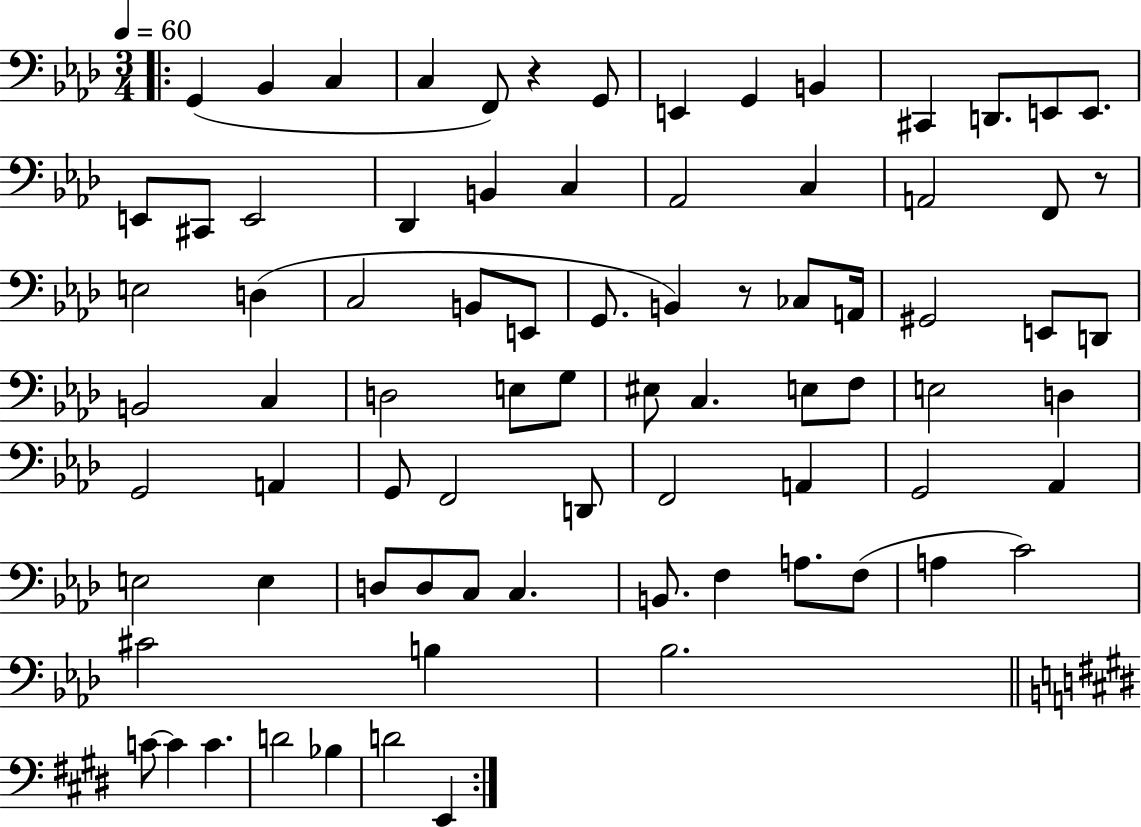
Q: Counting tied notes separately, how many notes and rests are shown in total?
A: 80